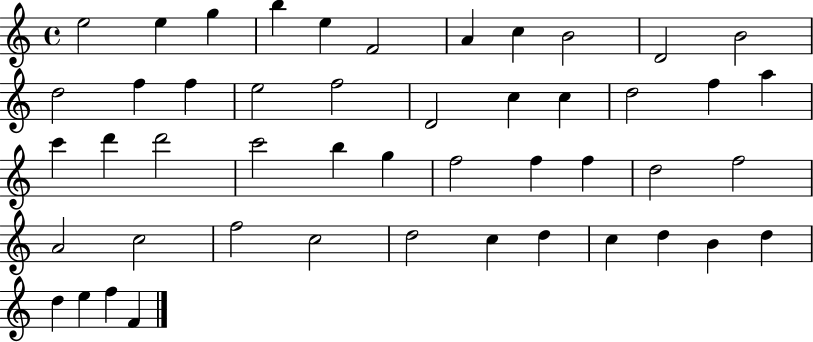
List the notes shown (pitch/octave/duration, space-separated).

E5/h E5/q G5/q B5/q E5/q F4/h A4/q C5/q B4/h D4/h B4/h D5/h F5/q F5/q E5/h F5/h D4/h C5/q C5/q D5/h F5/q A5/q C6/q D6/q D6/h C6/h B5/q G5/q F5/h F5/q F5/q D5/h F5/h A4/h C5/h F5/h C5/h D5/h C5/q D5/q C5/q D5/q B4/q D5/q D5/q E5/q F5/q F4/q